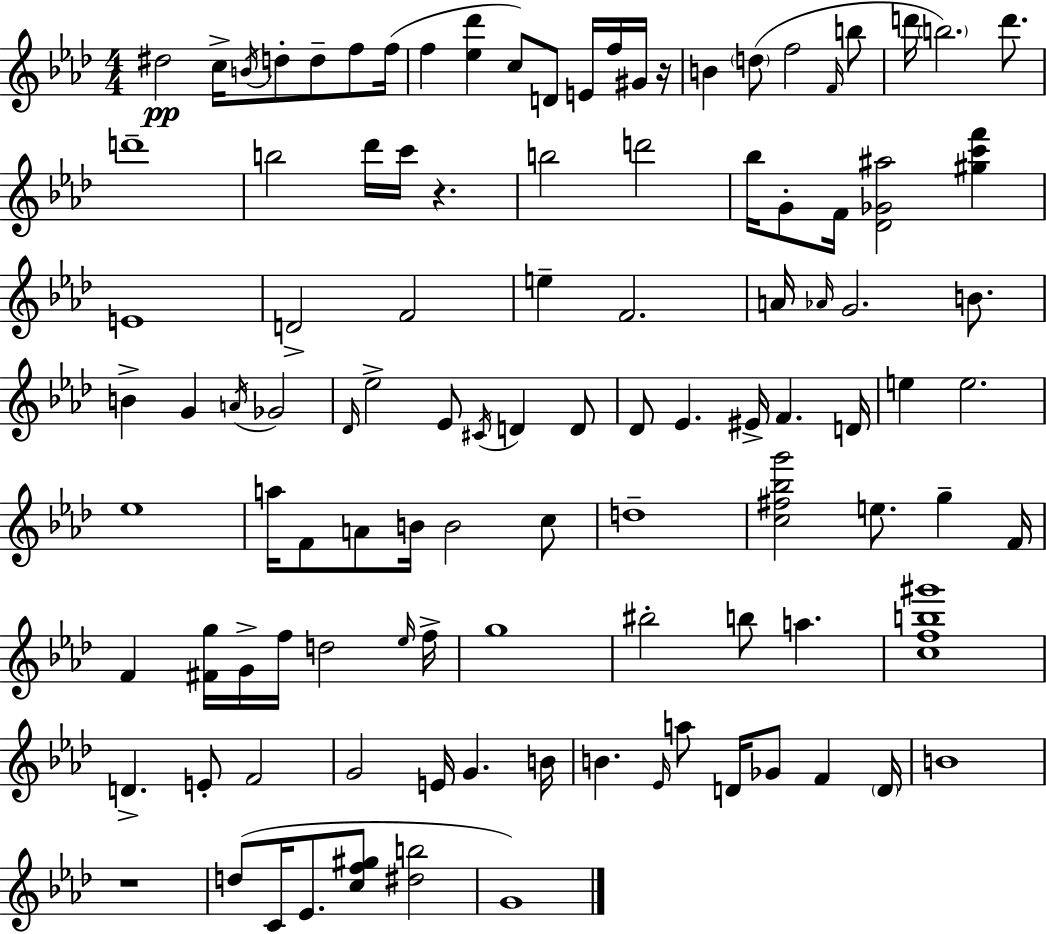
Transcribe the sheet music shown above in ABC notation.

X:1
T:
M:4/4
L:1/8
K:Ab
!pp!^d4 !accent!c/2 {/=B/2} .=d !tenuto!=d f (f/2 | f2 [ed']2 c) =D =E/2 f/2 ^G/2 z/2 | =B2 (=d f4 {F/2} =b | =d'/2 =b6) =d'3/2 |
!tenuto!=d'8 | =b4 d'/2 c'/2 z3 | =b4 =d'4 | b/2 .G F/2 [D_G^a]4 [^gc'f']2 |
=E8 | !accent!=D4 F4 | !tenuto!=e2 F6 | =A/2 {_A/2} G6 =B3/2 |
!accent!=B2 G2 {/=A/2} _G4 | {D/2} !accent!e4 E {/^C/2} =D2 =D | D E3 !accent!^E/2 F3 =D/2 | =e2 =e6 |
e8 | =a/2 F =A =B/2 =B4 c | !tenuto!=d8 | [c^fbg']4 =e3/2 !tenuto!g2 =F/2 |
F2 [^Fg]/2 !accent!G/2 =f/2 =d4 {e/2} !accent!=f/2 | g8 | .^b4 =b =a3 | [cf=b^g']8 |
!accent!=D3 .=E F4 | G4 =E/2 G3 =B/2 | =B3 {E/2} =a =D/2 _G F2 =D/2 | =B8 |
z8 | (=d C/2 E3/2 [cf^g] [^d=b]4 | G8) |]